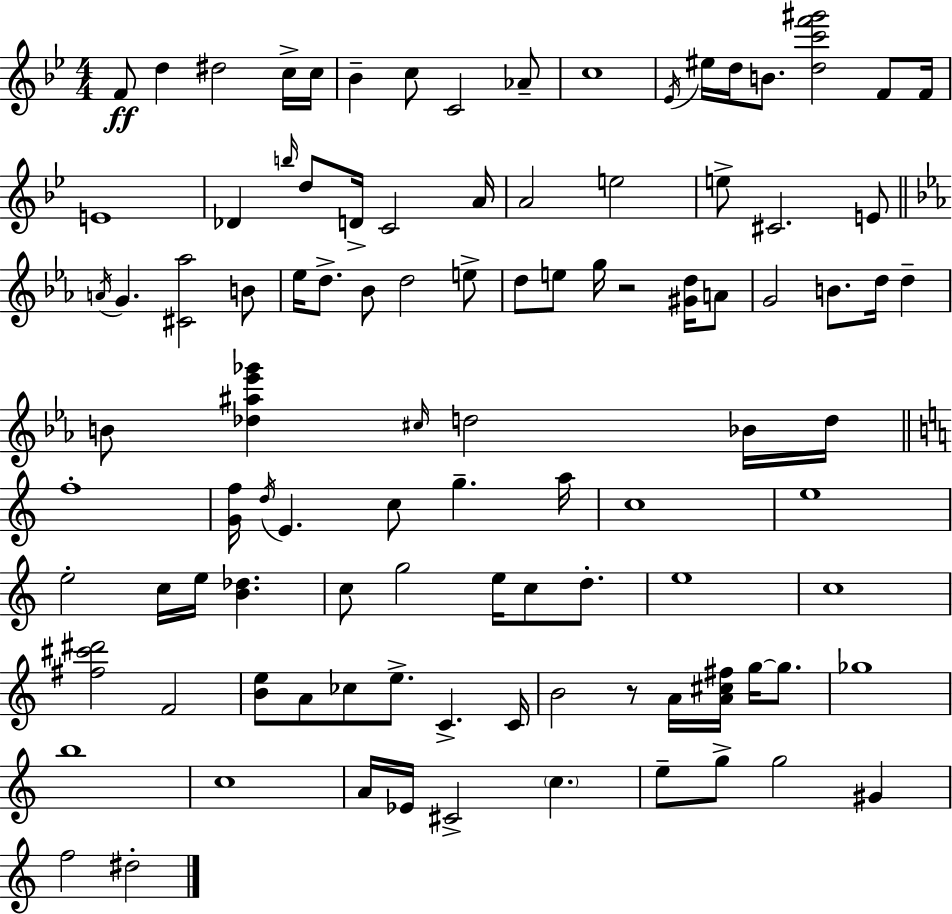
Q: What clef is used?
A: treble